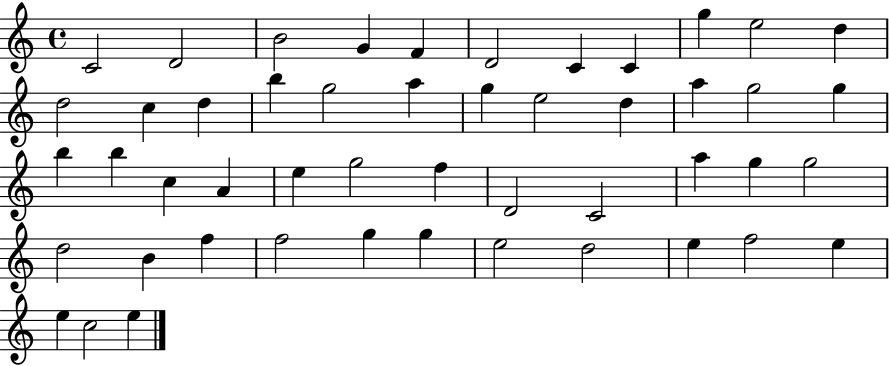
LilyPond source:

{
  \clef treble
  \time 4/4
  \defaultTimeSignature
  \key c \major
  c'2 d'2 | b'2 g'4 f'4 | d'2 c'4 c'4 | g''4 e''2 d''4 | \break d''2 c''4 d''4 | b''4 g''2 a''4 | g''4 e''2 d''4 | a''4 g''2 g''4 | \break b''4 b''4 c''4 a'4 | e''4 g''2 f''4 | d'2 c'2 | a''4 g''4 g''2 | \break d''2 b'4 f''4 | f''2 g''4 g''4 | e''2 d''2 | e''4 f''2 e''4 | \break e''4 c''2 e''4 | \bar "|."
}